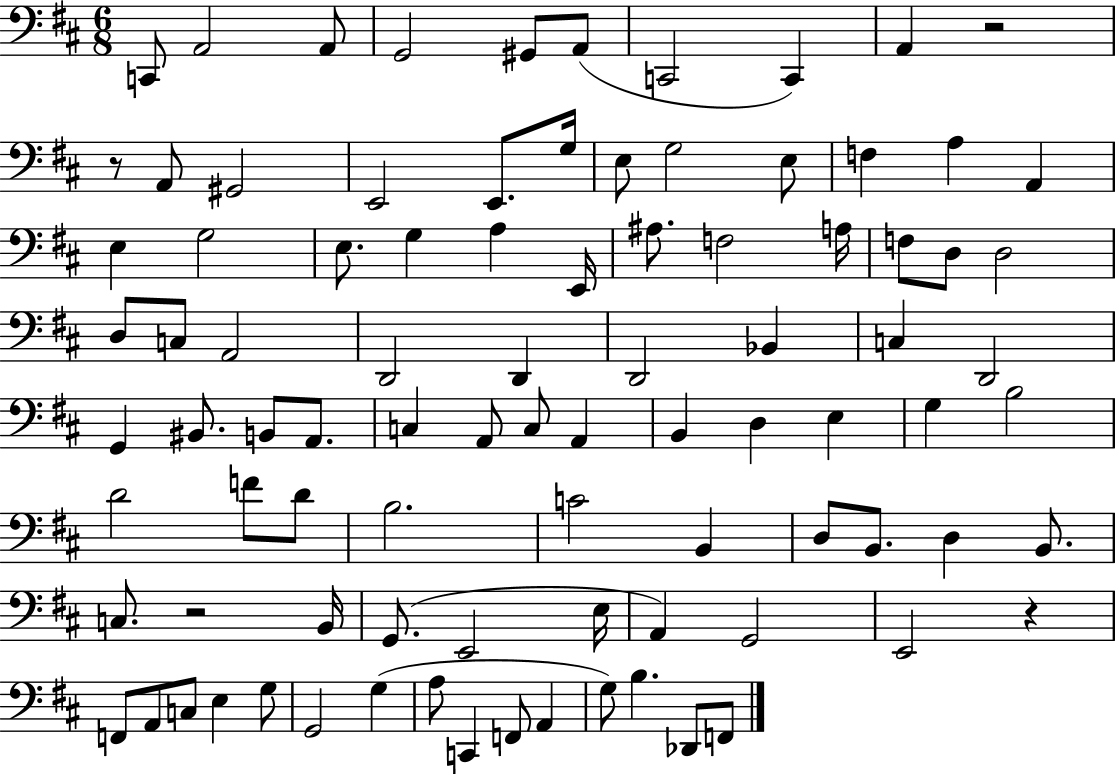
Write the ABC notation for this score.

X:1
T:
M:6/8
L:1/8
K:D clef=bass
=C,, A,,4 A,, | G,,4 ^G,, (A,, | =C,,4 =C,,2) | A,,2 z4 |
z A,, ^G,,4 | E,,4 E,,3/2 G,/2 | E, G,4 E, | =F,2 A,2 A,,2 |
E,2 G,4 | E,3/2 G,2 A,2 E,,/2 | ^A,3/2 =F,4 =A,/2 | =F, D, D,4 |
D, =C, A,,4 | D,,4 D,,2 | D,,4 _B,,2 | =C,2 D,,4 |
G,,2 ^B,,3/2 =B,, A,,3/2 | =C,2 A,, =C, A,,2 | B,,2 D,2 E,2 | G,2 B,4 |
D4 =F D | B,6 | =C4 B,,2 | D, B,,3/2 D,2 B,,3/2 |
=C,3/2 z4 B,,/2 | (G,,3/2 E,,4 E,/2 | A,,2) G,,4 | E,,4 z2 |
=F,, A,, =C, E,2 G, | G,,4 (G,2 | A, =C,,2 =F,, A,,2 | G,) B,3 _D,, =F,, |]